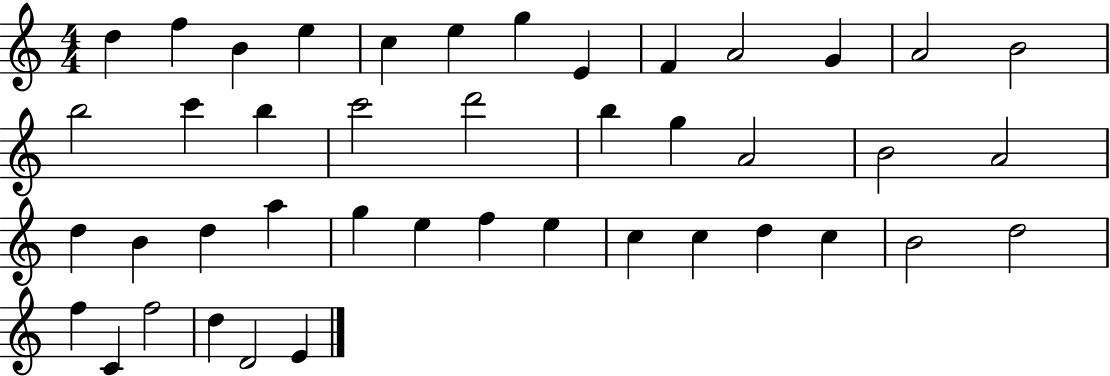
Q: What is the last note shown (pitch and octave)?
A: E4